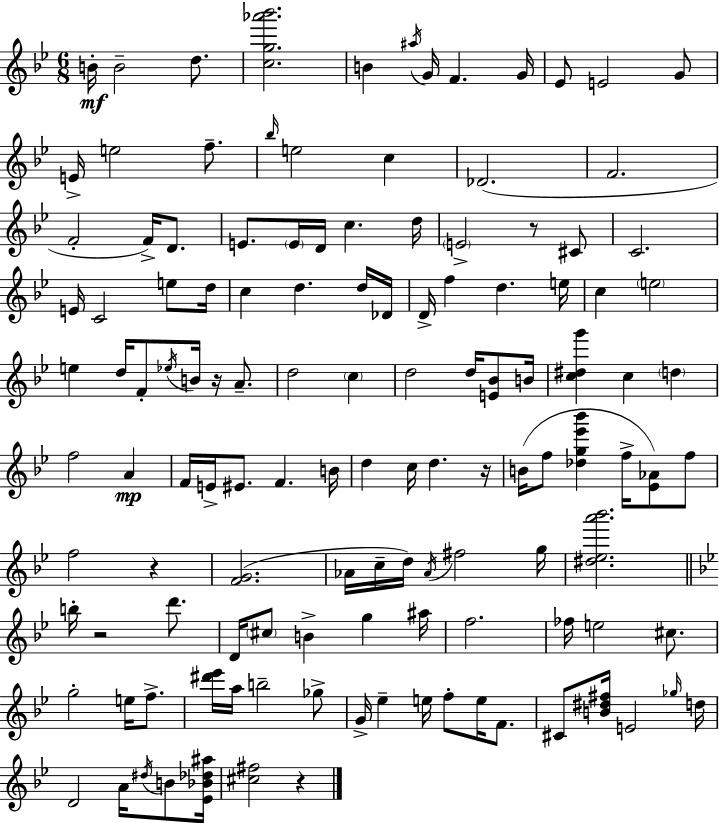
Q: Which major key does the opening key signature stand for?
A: Bb major